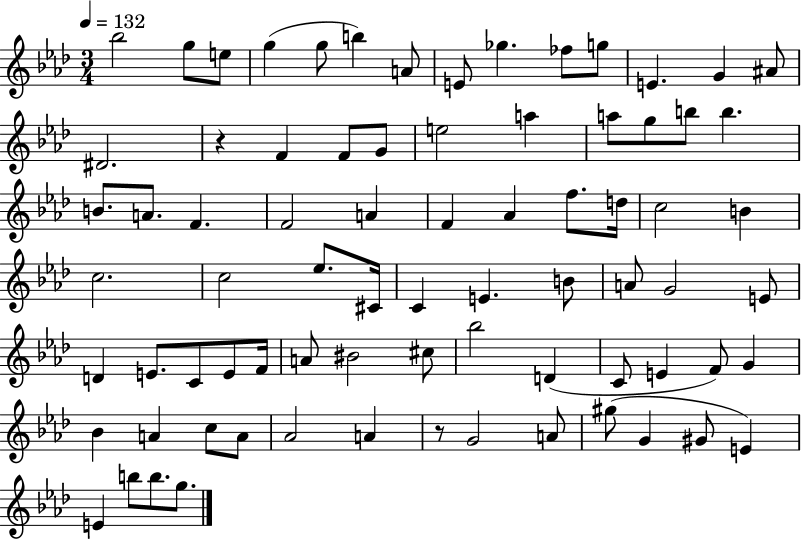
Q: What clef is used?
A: treble